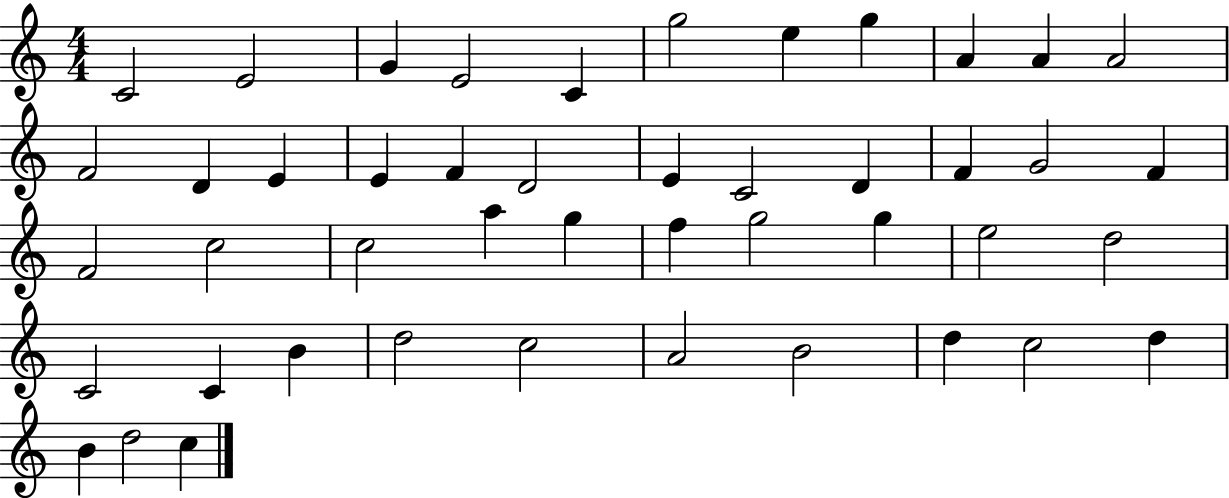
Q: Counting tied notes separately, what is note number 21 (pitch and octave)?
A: F4